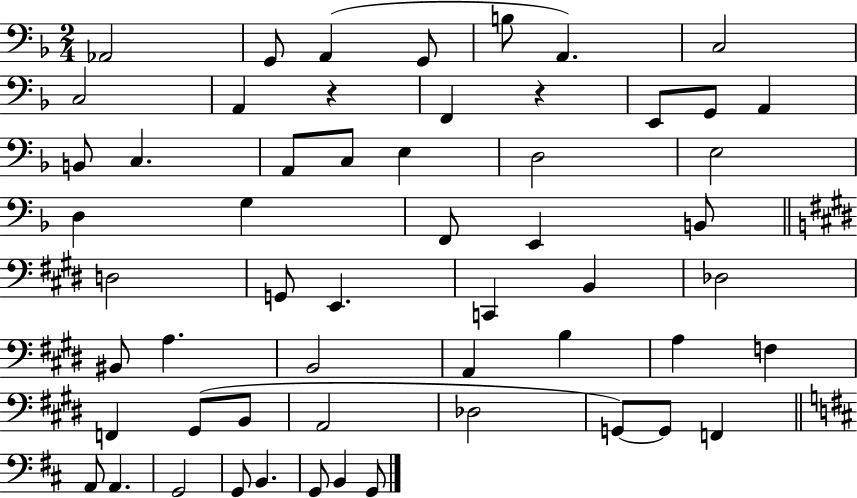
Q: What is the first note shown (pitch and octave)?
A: Ab2